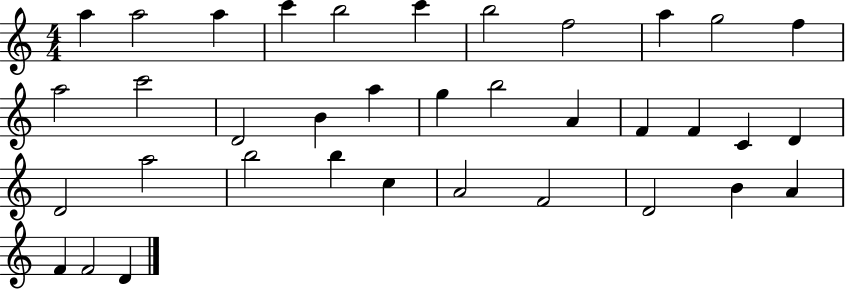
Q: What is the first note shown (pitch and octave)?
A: A5